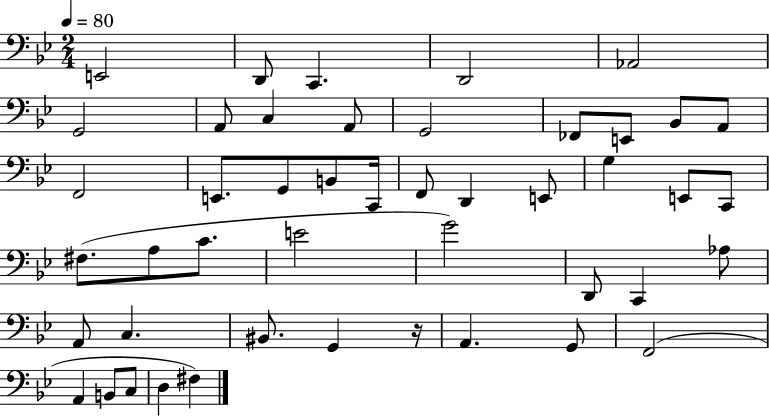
E2/h D2/e C2/q. D2/h Ab2/h G2/h A2/e C3/q A2/e G2/h Fb2/e E2/e Bb2/e A2/e F2/h E2/e. G2/e B2/e C2/s F2/e D2/q E2/e G3/q E2/e C2/e F#3/e. A3/e C4/e. E4/h G4/h D2/e C2/q Ab3/e A2/e C3/q. B#2/e. G2/q R/s A2/q. G2/e F2/h A2/q B2/e C3/e D3/q F#3/q